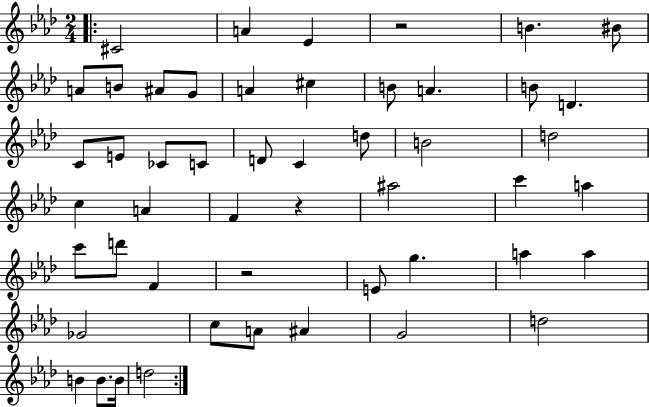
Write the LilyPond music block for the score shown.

{
  \clef treble
  \numericTimeSignature
  \time 2/4
  \key aes \major
  \repeat volta 2 { \bar ".|:" cis'2 | a'4 ees'4 | r2 | b'4. bis'8 | \break a'8 b'8 ais'8 g'8 | a'4 cis''4 | b'8 a'4. | b'8 d'4. | \break c'8 e'8 ces'8 c'8 | d'8 c'4 d''8 | b'2 | d''2 | \break c''4 a'4 | f'4 r4 | ais''2 | c'''4 a''4 | \break c'''8 d'''8 f'4 | r2 | e'8 g''4. | a''4 a''4 | \break ges'2 | c''8 a'8 ais'4 | g'2 | d''2 | \break b'4 b'8. b'16 | d''2 | }
}